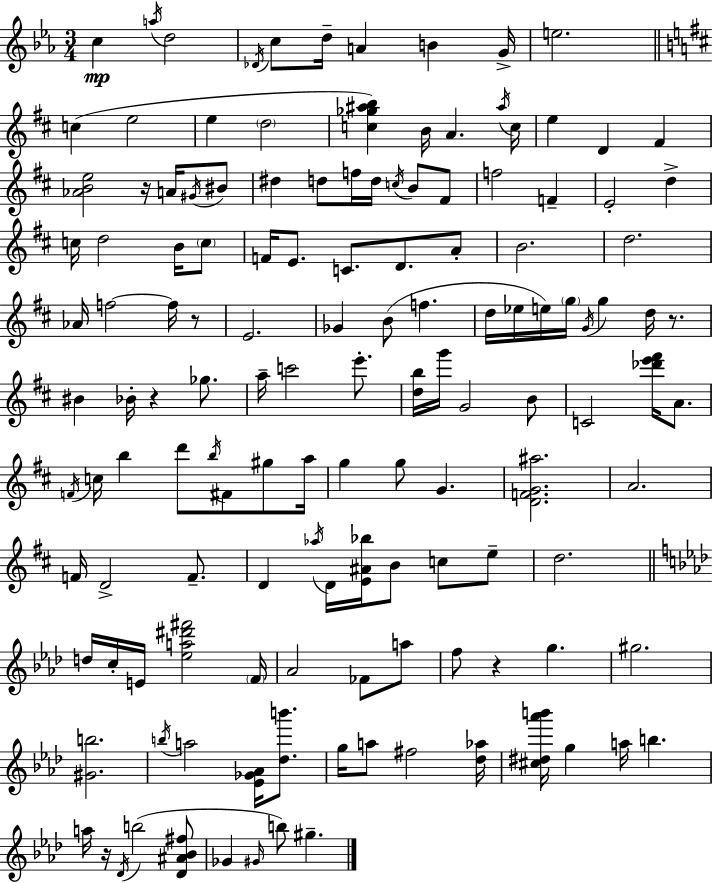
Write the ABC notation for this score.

X:1
T:
M:3/4
L:1/8
K:Eb
!mp!c2 {/=a/2} d4 | {/_D/2} c !tenuto!=d/2 =A2 =B2 !accent!G/2 | =e6 ||
K:D
(=c2 e4 | e2 d4 | [=c_g^ab]2) B/2 =A3 {/^a/2} =c/2 | e2 D2 F2 |
[_ABe]4 z/2 =A/2 {/^G/2} ^B | ^d2 =d =f/2 =d/2 {/=c/2} B ^F | =f4 !tenuto!=F2 | .E4 !accent!d2 |
=c/2 d4 B/2 =c | =F/2 E3/2 =C3/2 D3/2 .A | B6 | d6 |
_A/2 =f4- =f/2 z | E6 | _G2 (B =f3 | d/2 _e/2 =e/2) g/2 {/G/2} g2 d/2 z3/2 |
^B2 ._B/2 z2 _g3/2 | !tenuto!a/2 =c'4 .e'3/2 | [db]/2 g'/2 G4 B | =C4 [_d'e'f']/2 A3/2 |
{/=F/2} =c/2 b2 d' {/b/2} ^F ^g a/2 | g2 g G3 | [D=FG^a]6 | A6 |
=F/2 !accent!D4 !tenuto!=F3/2 | D2 {/_a/2} D/2 [E^A_b]/2 =B =c !tenuto!e | d6 ||
K:Ab
=d/2 .c/2 =E/2 [_e=a^d'^f']4 =F/2 | A4 _F =a | f z2 g3 | ^g6 |
[^G=b]6 | {/=b/2} =a4 [E_G_A]/2 [d=b']3/2 | g/2 =a ^f4 [d_a]/2 | [^c^da'=b']/2 g2 =a/2 =b3 |
=a/2 z/2 {/D/2} (=b4 [D^A_B^f] | _G2 {^G/2} =b) !tenuto!^g3 |]